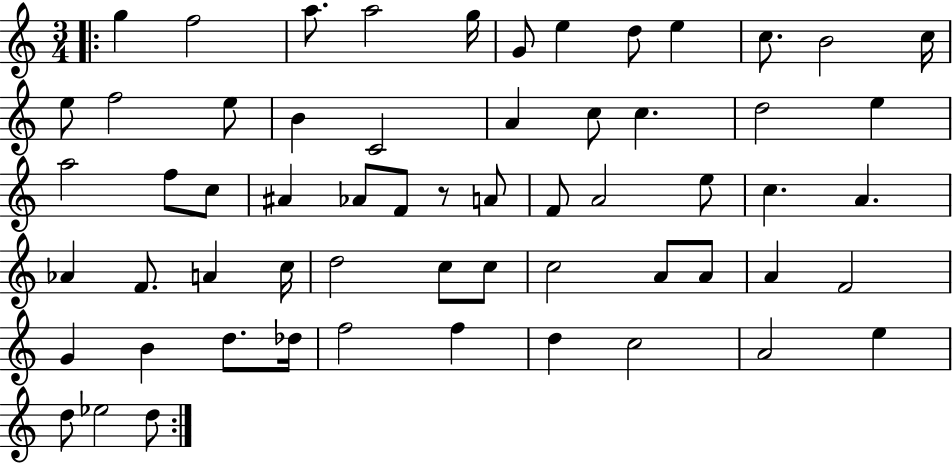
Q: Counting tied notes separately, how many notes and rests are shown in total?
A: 60